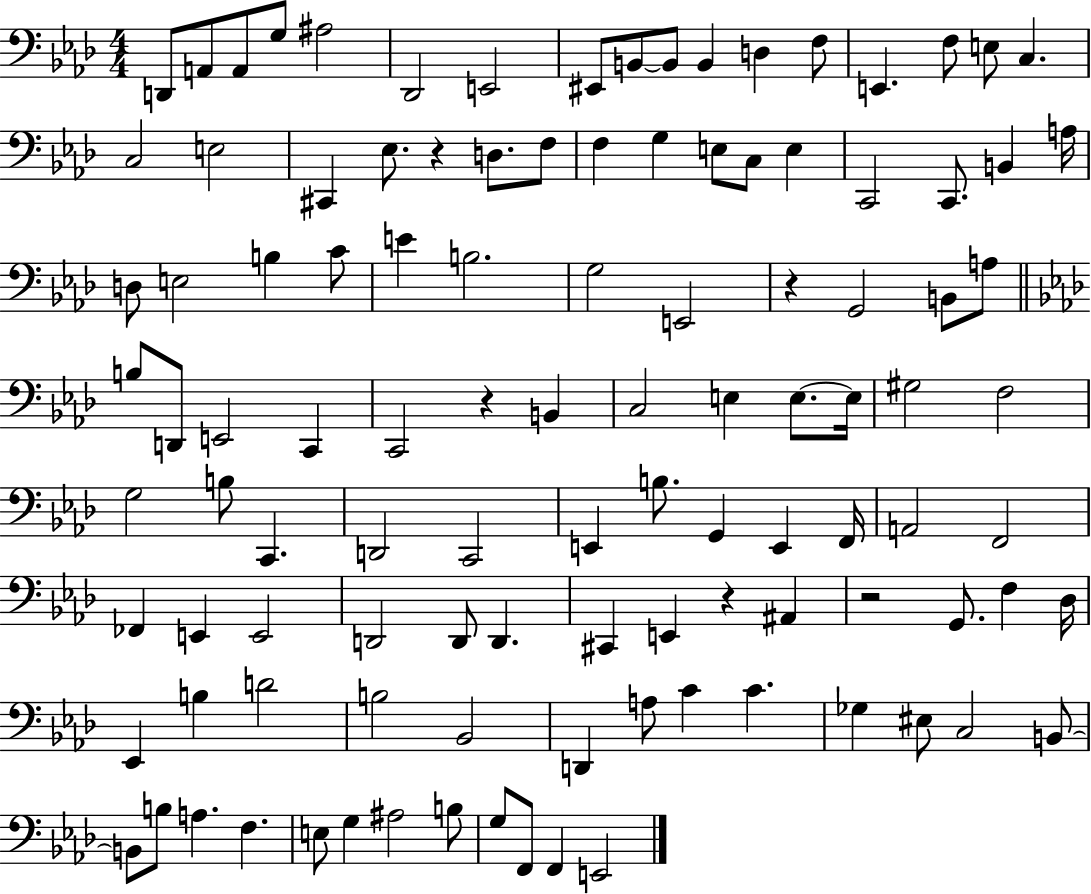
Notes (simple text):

D2/e A2/e A2/e G3/e A#3/h Db2/h E2/h E#2/e B2/e B2/e B2/q D3/q F3/e E2/q. F3/e E3/e C3/q. C3/h E3/h C#2/q Eb3/e. R/q D3/e. F3/e F3/q G3/q E3/e C3/e E3/q C2/h C2/e. B2/q A3/s D3/e E3/h B3/q C4/e E4/q B3/h. G3/h E2/h R/q G2/h B2/e A3/e B3/e D2/e E2/h C2/q C2/h R/q B2/q C3/h E3/q E3/e. E3/s G#3/h F3/h G3/h B3/e C2/q. D2/h C2/h E2/q B3/e. G2/q E2/q F2/s A2/h F2/h Fb2/q E2/q E2/h D2/h D2/e D2/q. C#2/q E2/q R/q A#2/q R/h G2/e. F3/q Db3/s Eb2/q B3/q D4/h B3/h Bb2/h D2/q A3/e C4/q C4/q. Gb3/q E#3/e C3/h B2/e B2/e B3/e A3/q. F3/q. E3/e G3/q A#3/h B3/e G3/e F2/e F2/q E2/h